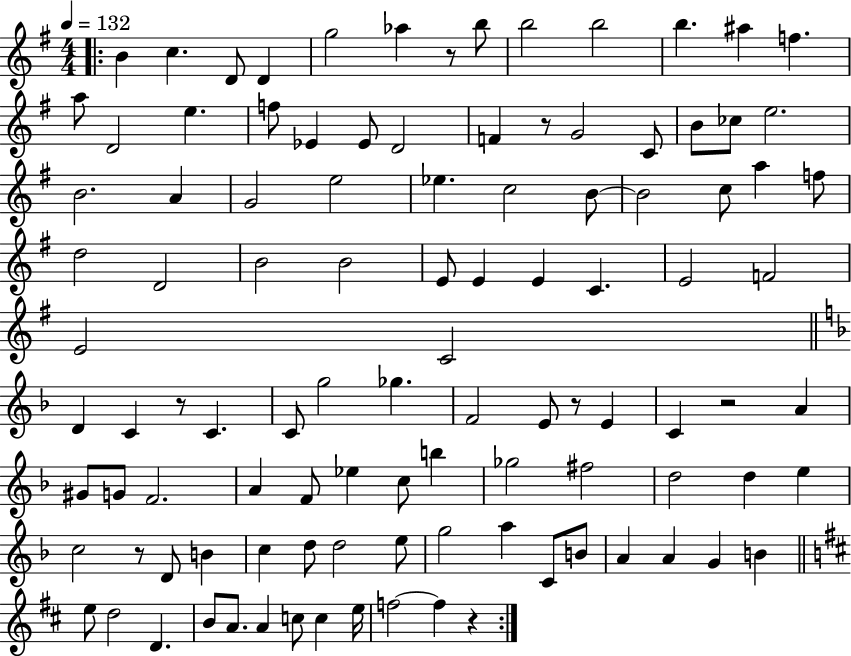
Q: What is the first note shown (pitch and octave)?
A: B4